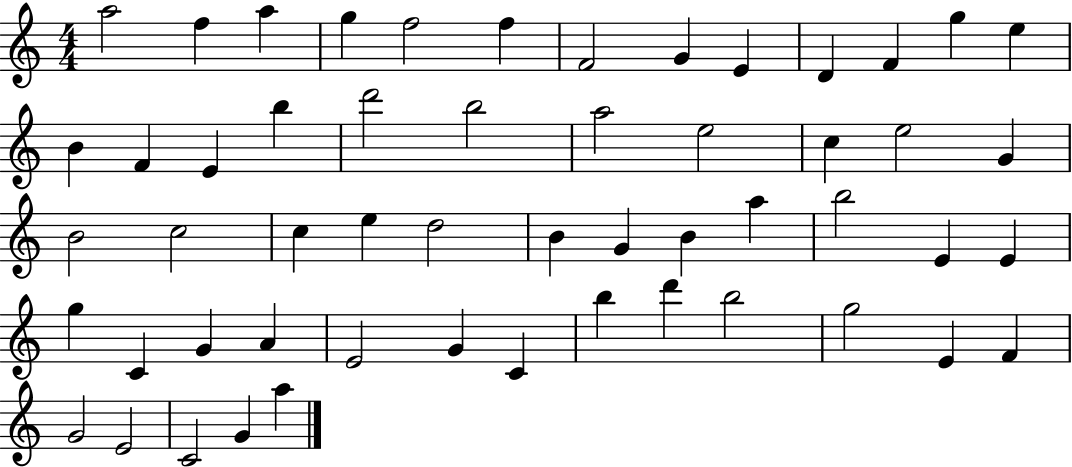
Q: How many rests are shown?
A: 0